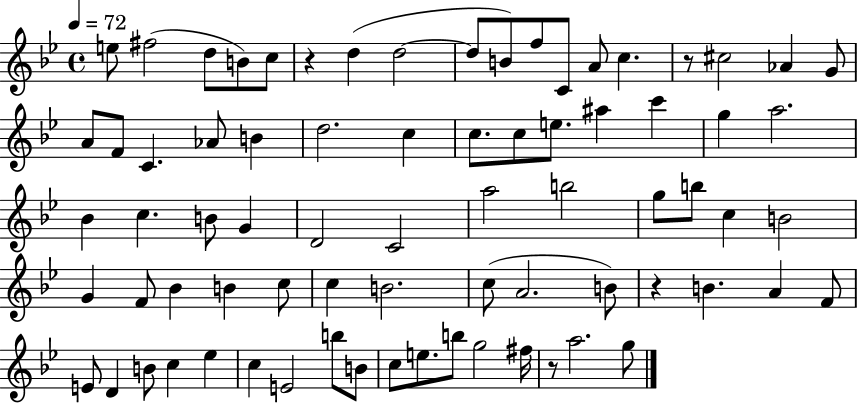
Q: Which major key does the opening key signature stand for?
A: Bb major